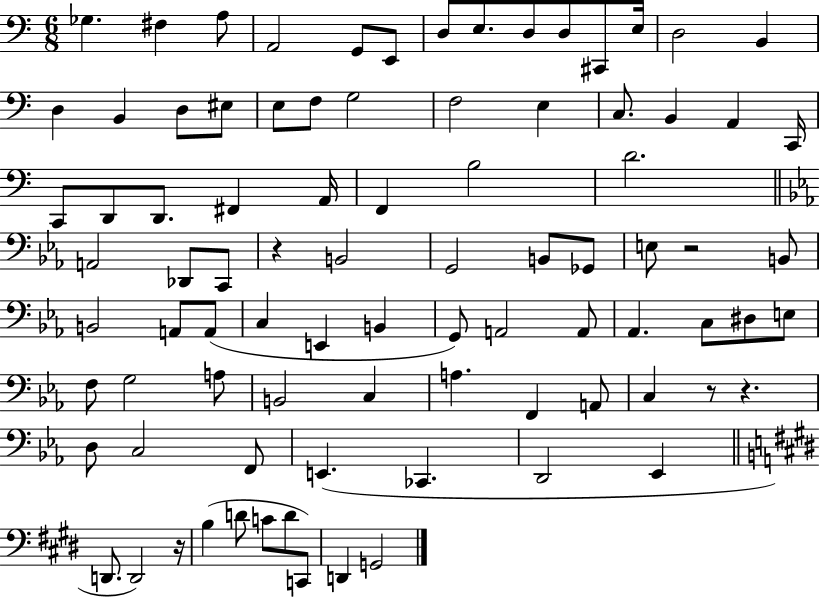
X:1
T:
M:6/8
L:1/8
K:C clef=bass
_G,3 ^F,2 A, | A,,4 G,, E,, | D, E,3/2 D, D, ^C,, E,/2 | D,4 B,,2 |
D,2 B,,2 D, ^E, | E, F, G,4 | F,4 E,2 | C,3/2 B,,2 A,,2 C,,/2 |
C,, D,, D,,3/2 ^F,,2 A,,/2 | F,,2 B,4 | D6 ||
K:Cm clef=bass
=A,,4 _D,, C,, | z2 =B,,4 | G,,4 =B,, _G,, | =E, z4 =B,, |
=B,,4 =A,, (=A,, | C,2 =E,,2 =B,,2 | G,,) =A,,4 =A,, | A,,3 C, ^D, =E, |
F, G,4 =A, | =B,,4 C,2 | =A,3 F,,2 =A,, | C,2 z z3 |
D, C,4 F,, | (=E,,3 _C,,3 | D,,4 E,,2 ||
K:E clef=bass
=D,,3/2 =D,,4) z/2 | (B,2 =D =C =D =C,,) | =D,,2 =G,,4 |]